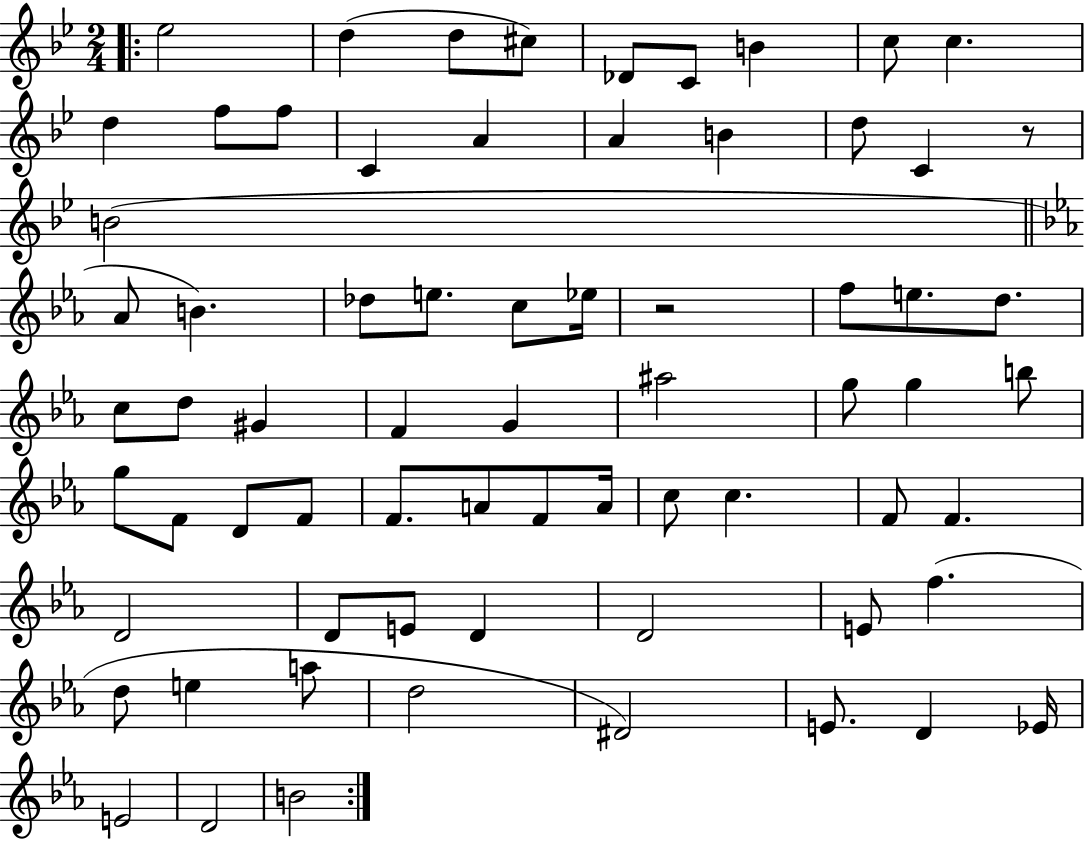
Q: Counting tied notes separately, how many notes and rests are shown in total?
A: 69